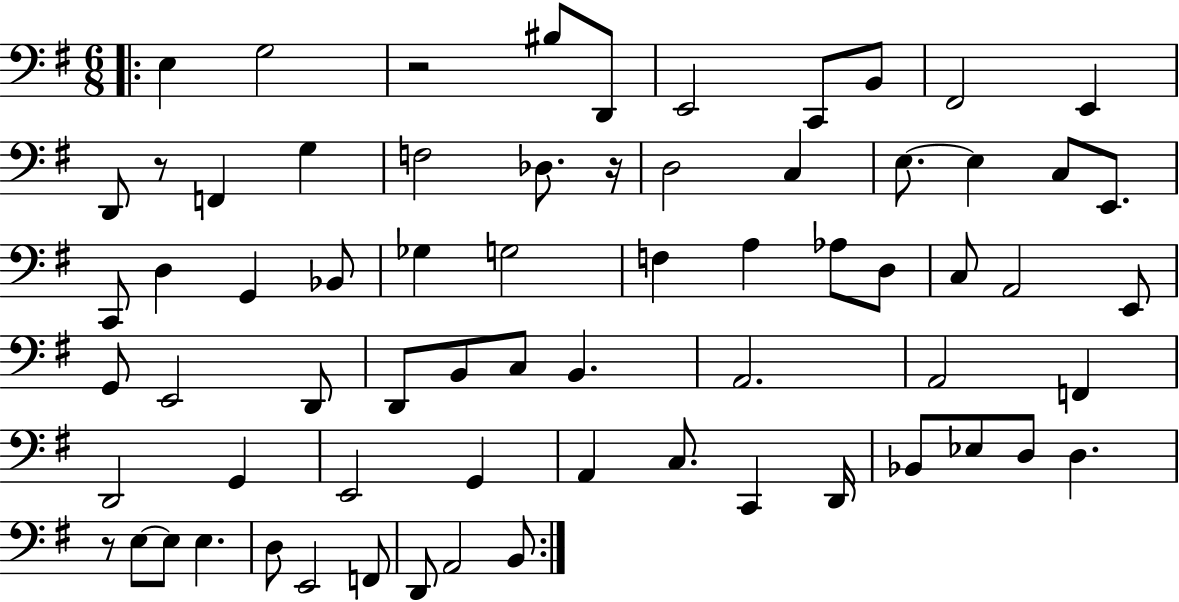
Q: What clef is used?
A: bass